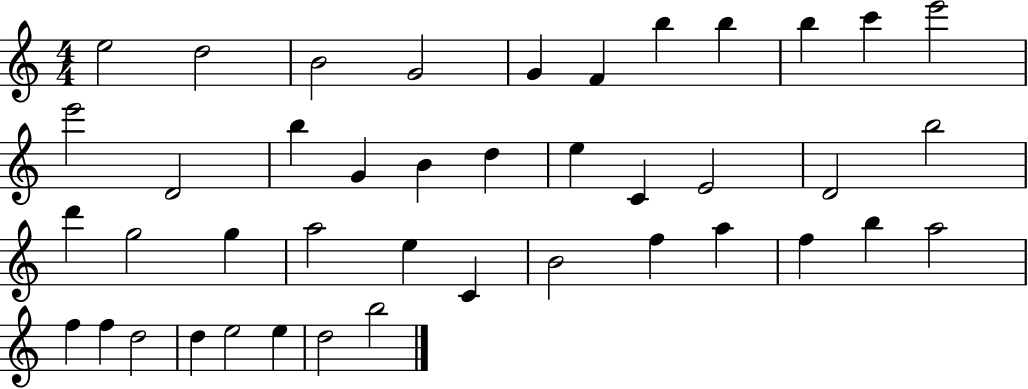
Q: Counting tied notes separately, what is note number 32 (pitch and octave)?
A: F5